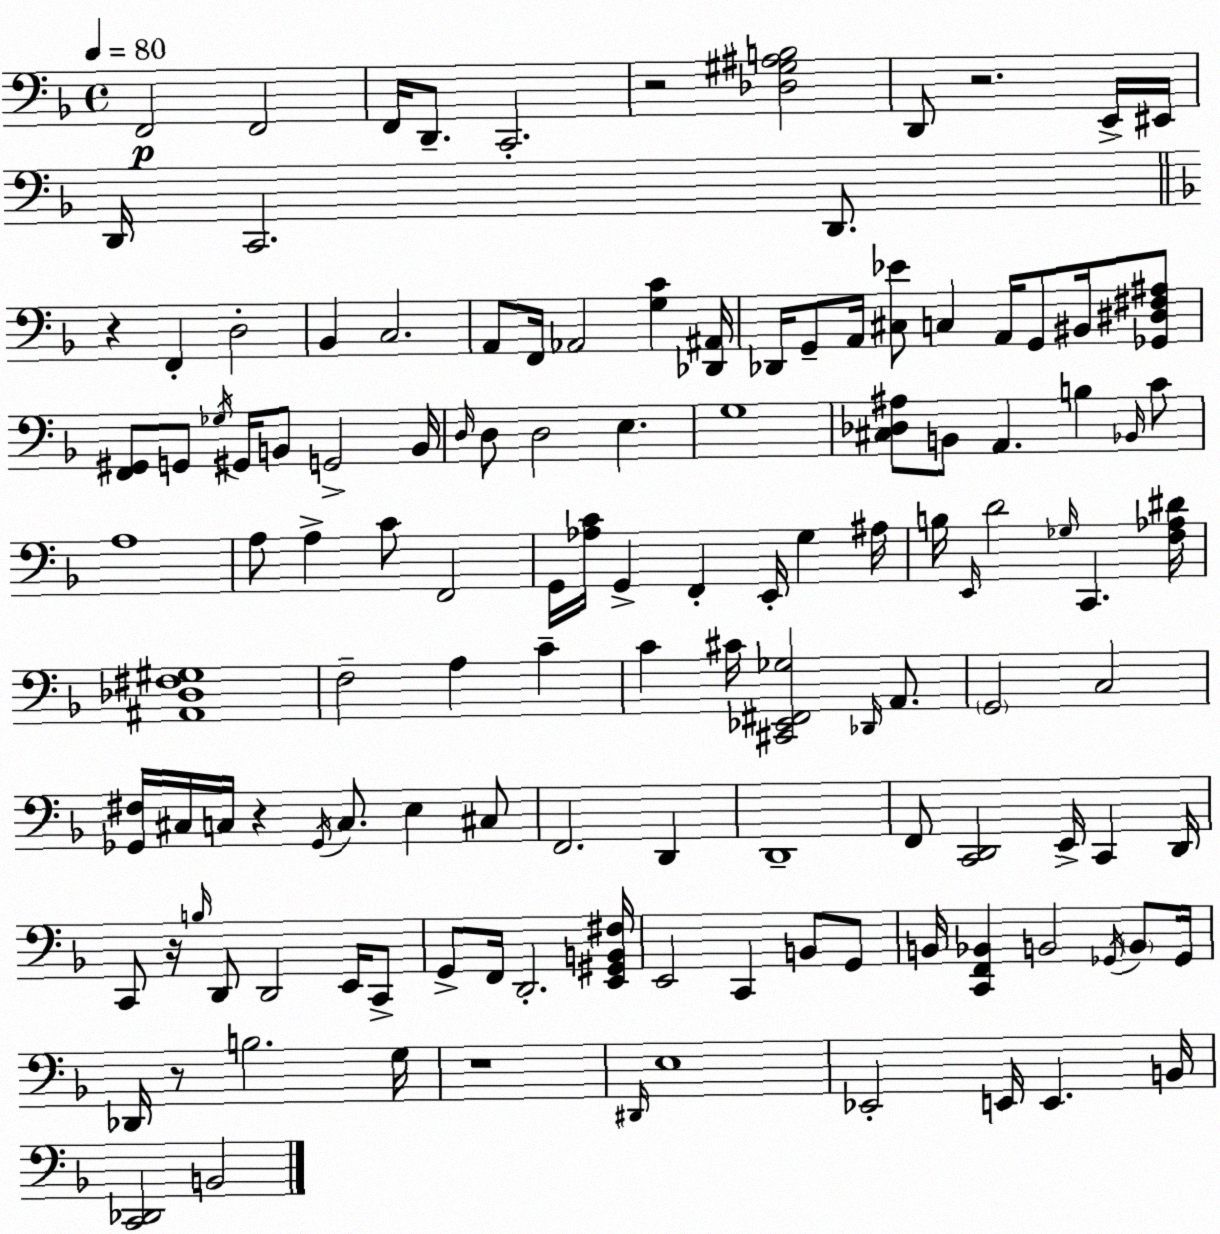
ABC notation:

X:1
T:
M:C
L:1/8
Q:1/4=80
K:F clef=bass
!p!F,,4 F,,4 | F,,/2 !tenuto!D,,3/2 .C,,6 | z4 [_D,^G,^A,=B,]4 | D,, z6 !accent!E,,/2 ^E,,/2 |
D,,/2 C,,6 D,,3/2 ||
K:Dm clef=bass
z2 .F,,2 .D,4 | B,,2 C,6 | A,, F,,/2 _A,,4 [G,C]2 [_D,,^A,,]/2 | _D,,/2 !tenuto!G,, A,,/2 [^C,_E] =C,2 A,,/2 G,, ^B,,/2 [_G,,^D,^F,^A,] |
[F,,^G,,] =G,, {/_G,/2} ^G,,/2 =B,, !accent!=G,,4 =B,,/2 | {D,/2} D, D,4 E,3 | G,8 | [^C,_D,^A,] =B,, =A,,3 =B,2 {_B,,/2} =C |
A,8 | A, !accent!A,2 C F,,4 | G,,/2 [_A,C]/2 !accent!G,,2 .F,,2 .E,,/2 G,2 ^A,/2 | =B,/2 {E,,/2} D4 {_G,/2} C,,3 [F,_A,^D]/2 |
[^A,,_D,^F,^G,]8 | !tenuto!F,4 A,2 !tenuto!C2 | C2 ^C/2 [^C,,_E,,^F,,_G,]4 {_D,,/2} A,,3/2 | G,,4 C,4 |
[_G,,^F,]/2 ^C,/2 =C,/2 z2 {/_G,,/2} =C,3/2 E,2 ^C, | F,,6 D,,2 | !tenuto!D,,8 | F,, [C,,D,,]4 !accent!E,,/2 C,,2 D,,/2 |
C,, z/2 {=B,/2} D,, D,,4 E,,/2 !accent!C,, | !accent!G,, F,,/2 .D,,6 [E,,^G,,=B,,^F,]/2 | E,,4 C,,2 =B,, G,, | =B,,/2 [C,,F,,_B,,]2 =B,,4 {/_G,,/2} =B,, _G,,/2 |
_D,,/2 z =B,6 G,/2 | z8 | {^D,,/2} E,8 | ._E,,4 =E,,/2 =E,,3 =B,,/2 |
[C,,_D,,]4 =B,,4 |]